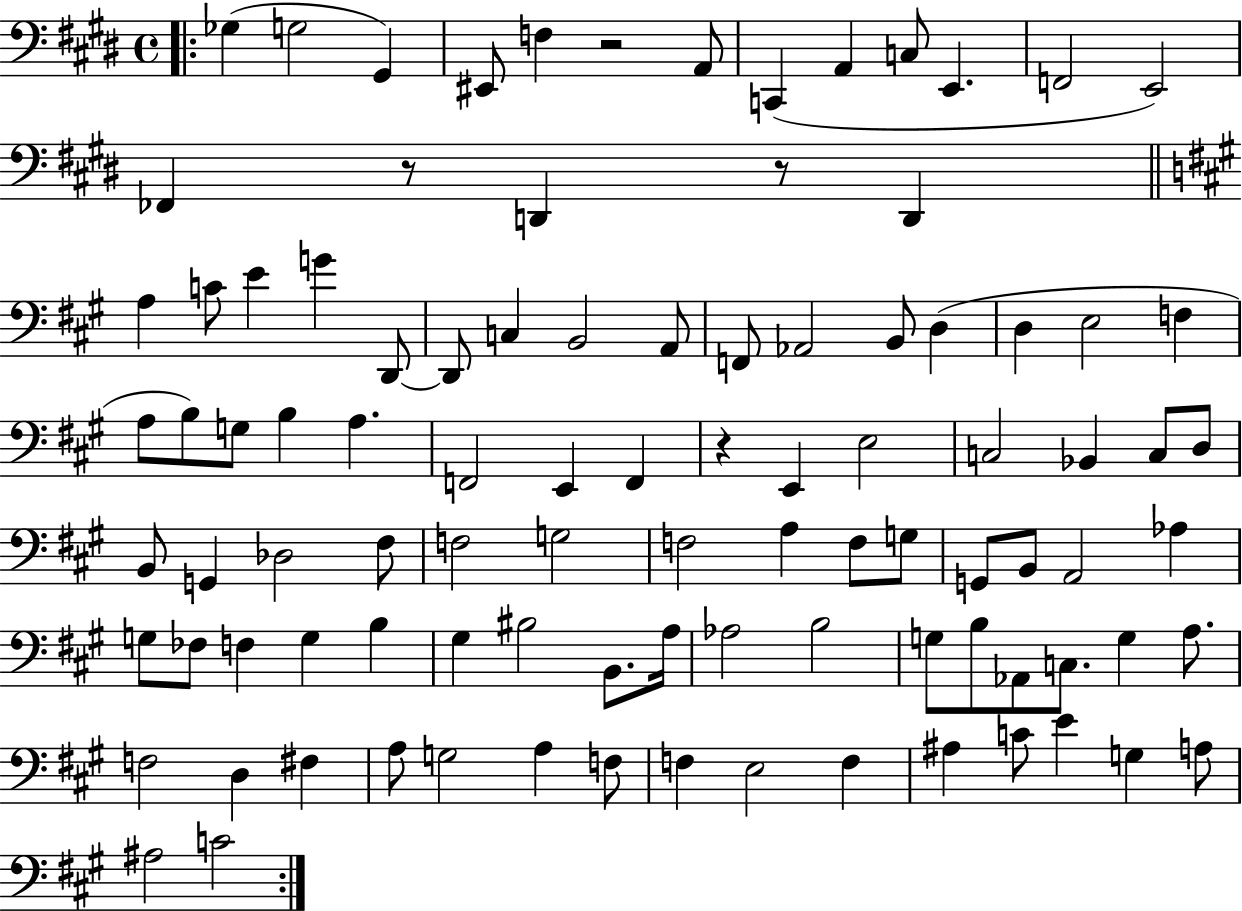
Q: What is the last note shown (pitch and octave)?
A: C4